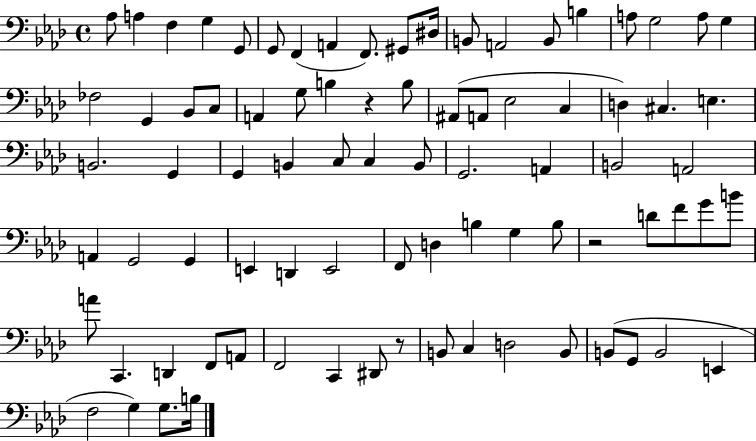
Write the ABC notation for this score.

X:1
T:
M:C
L:1/8
K:Ab clef=bass
A, =A,2 F,2 G,2 G,, | G,, (F,,2 =A,,2 F,,3/2) ^G,, ^D,/2 | =B,, =A,,4 =B,, =B,2 | =A, G,4 =A, G,2 |
_F,4 G,,2 B,, C, | =A,,2 G, =B,2 z2 =B, | (^A,, =A,, E,4 C,2 | =D,2) ^C,3 =E,3 |
=B,,6 G,,2 | G,,2 =B,,2 C, C,2 =B,, | G,,6 =A,,2 | =B,,4 =A,,4 |
=A,,2 G,,4 G,,2 | =E,,2 =D,,2 =E,,4 | F,, =D,2 =B,2 G,2 =B, | z4 =D F G =B |
=A C,,3 =D,,2 F,, =A,, | F,,4 C,,2 ^D,, z | =B,, C,2 =D,4 =B,, | (=B,, G,, =B,,4 =E,,2 |
F,4 G,2) G,3/2 =B,/2 |]